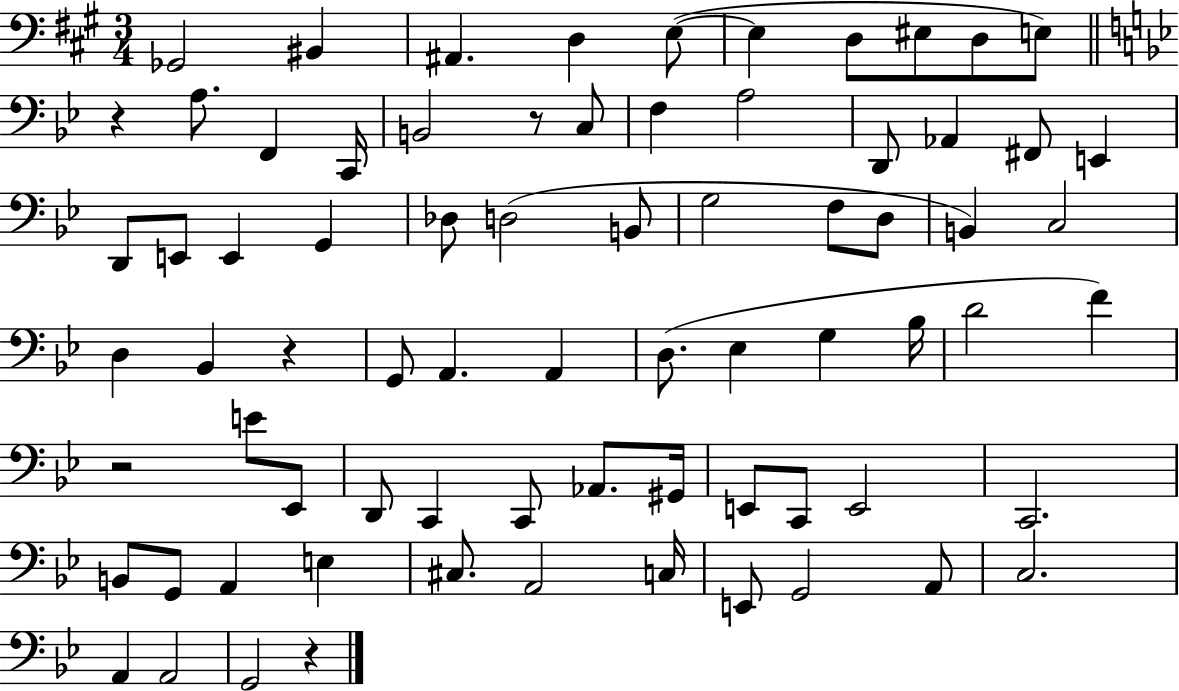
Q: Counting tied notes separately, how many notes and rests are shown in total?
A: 74